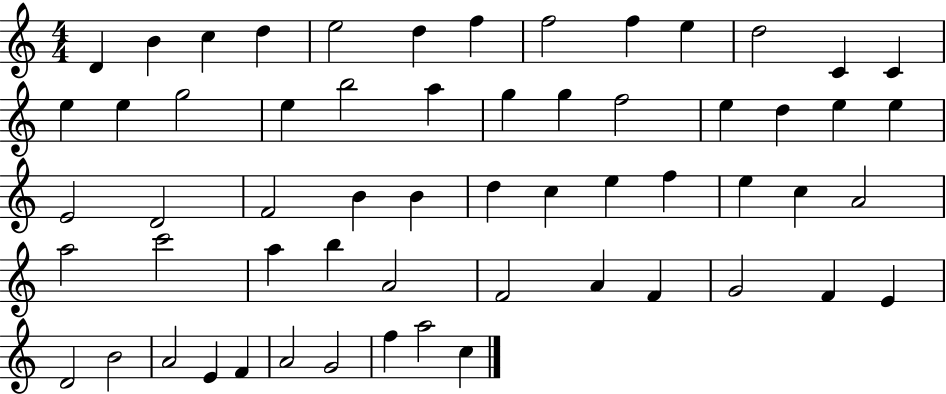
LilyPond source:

{
  \clef treble
  \numericTimeSignature
  \time 4/4
  \key c \major
  d'4 b'4 c''4 d''4 | e''2 d''4 f''4 | f''2 f''4 e''4 | d''2 c'4 c'4 | \break e''4 e''4 g''2 | e''4 b''2 a''4 | g''4 g''4 f''2 | e''4 d''4 e''4 e''4 | \break e'2 d'2 | f'2 b'4 b'4 | d''4 c''4 e''4 f''4 | e''4 c''4 a'2 | \break a''2 c'''2 | a''4 b''4 a'2 | f'2 a'4 f'4 | g'2 f'4 e'4 | \break d'2 b'2 | a'2 e'4 f'4 | a'2 g'2 | f''4 a''2 c''4 | \break \bar "|."
}